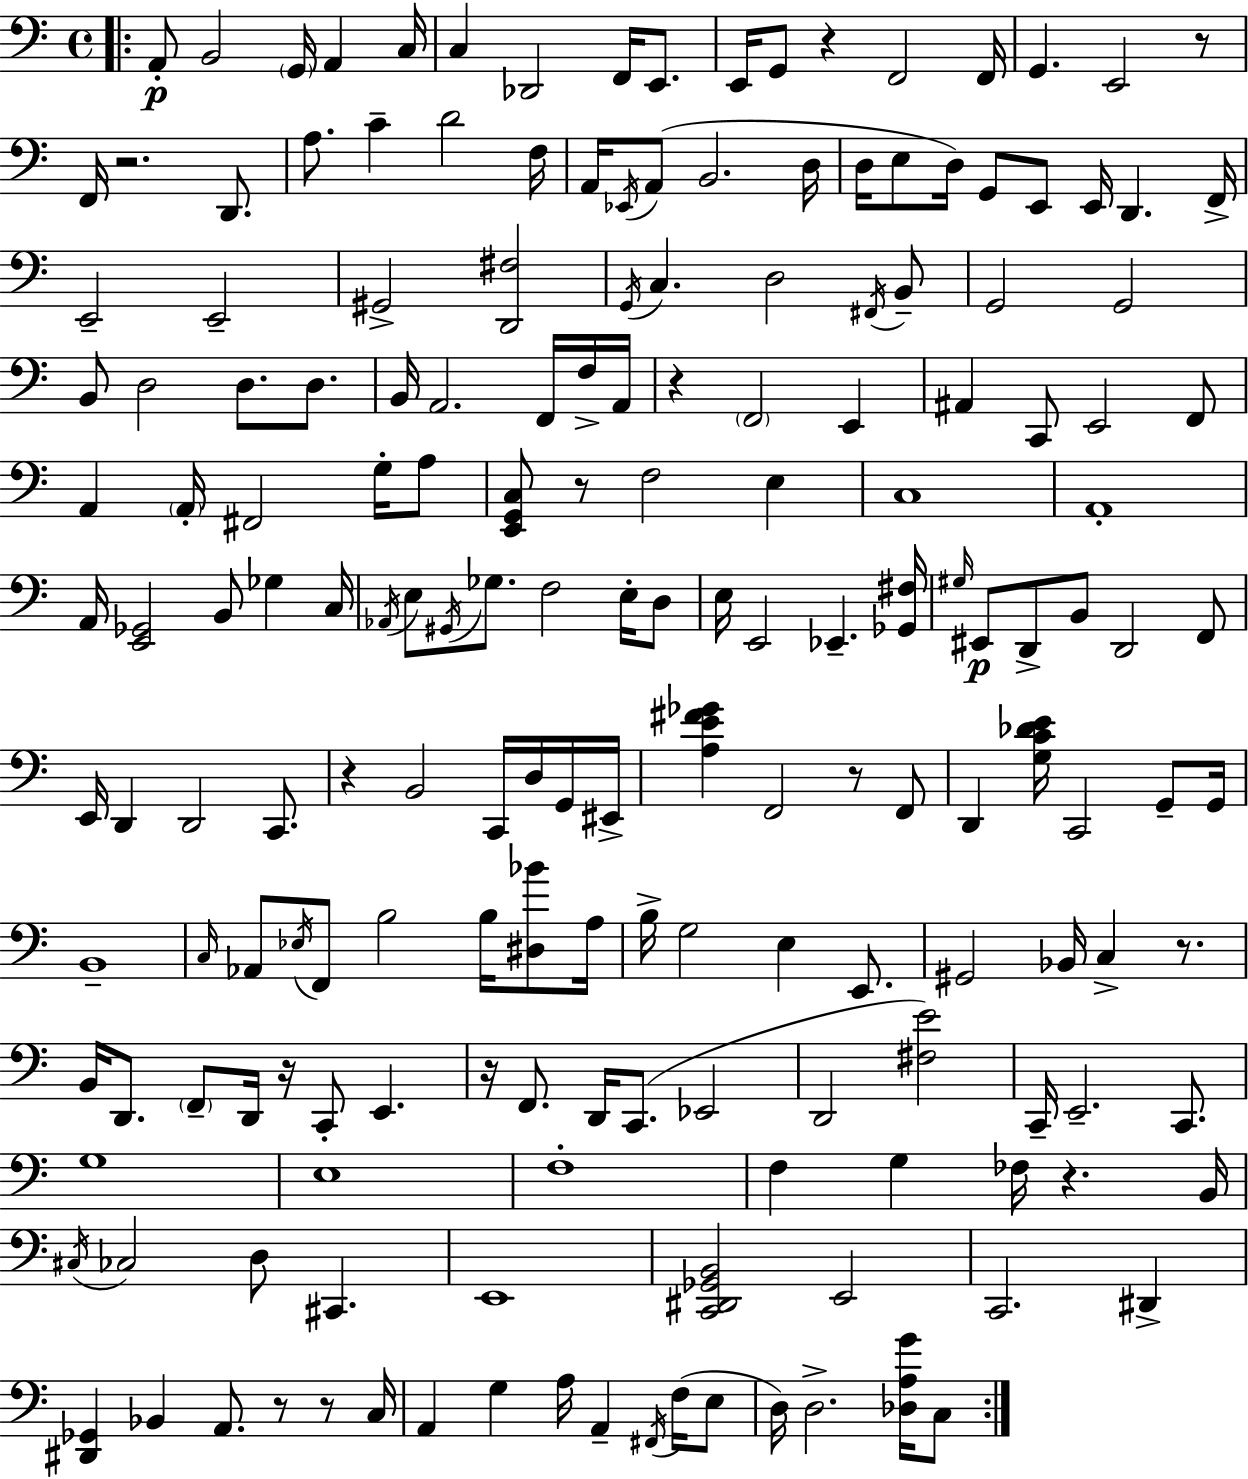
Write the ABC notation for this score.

X:1
T:
M:C
L:1/8
K:Am clef=bass
|: !p!.A,, B,,4 G,,/2 A,,2 C,/2 | C,2 _D,,4 F,,/2 E,,3/2 | E,,/2 G,, z2 F,,4 F,,/2 | G,,3 E,,4 z |
F,,/2 z6 D,,3/2 | A,3/2 !tenuto!C2 D4 F,/2 | A,,/2 {/_E,,/2} (A,, B,,6 D,/2 | D,/2 E, D,/2) G,, E,, E,,/2 D,,3 !accent!F,,/2 |
!tenuto!E,,4 !tenuto!E,,4 | !accent!^G,,4 [D,,^F,]4 | {/G,,/2} C,3 D,4 {/^F,,/2} !tenuto!B,, | G,,4 G,,4 |
B,, D,4 D,3/2 D,3/2 | B,,/2 A,,6 F,,/2 !accent!F,/2 A,,/2 | z2 F,,4 E,,2 | ^A,,2 C,, E,,4 F,, |
A,,2 .A,,/2 ^F,,4 .G,/2 A, | [E,,G,,C,] z F,4 E,2 | C,8 | .A,,8 |
A,,/2 [E,,_G,,]4 B,, _G,2 C,/2 | {/_A,,/2} E, {/^G,,/2} _G,3/2 F,4 .E,/2 D, | E,/2 E,,4 !tenuto!_E,,3 [_G,,^F,]/2 | {^G,/2} !p!^E,, !accent!D,, B,, D,,4 F,, |
E,,/2 D,,2 D,,4 C,,3/2 | z2 B,,4 C,,/2 D,/2 G,,/2 !accent!^E,,/2 | [A,E^F_G]2 =F,,4 z =F,, | D,,2 [G,C_DE]/2 C,,4 !tenuto!G,, G,,/2 |
!tenuto!B,,8 | {C,/2} _A,, {/_E,/2} F,, B,4 B,/2 [^D,_B] =A,/2 | !accent!B,/2 G,4 E,2 E,,3/2 | ^G,,4 _B,,/2 !accent!C,2 z3/2 |
B,,/2 D,,3/2 !tenuto!F,, D,,/2 z/2 .C,, E,,3 | z/2 F,,3/2 D,,/2 (C,,3/2 _E,,4 | D,,4 [^F,E]4) | !tenuto!C,,/2 !tenuto!E,,6 C,,3/2 |
G,8 | E,8 | .F,8 | F,2 G,2 _F,/2 z3 B,,/2 |
{/^C,/2} _C,4 D, ^C,,3 | E,,8 | [C,,^D,,_G,,B,,]4 E,,4 | C,,6 !accent!^D,,2 |
[^D,,_G,,]2 _B,,2 A,,3/2 z z C,/2 | A,,2 G,2 A,/2 !tenuto!A,,2 {/^F,,/2} (=F,/2 E, | D,/2) !accent!D,6 [_D,A,G]/2 C, :|